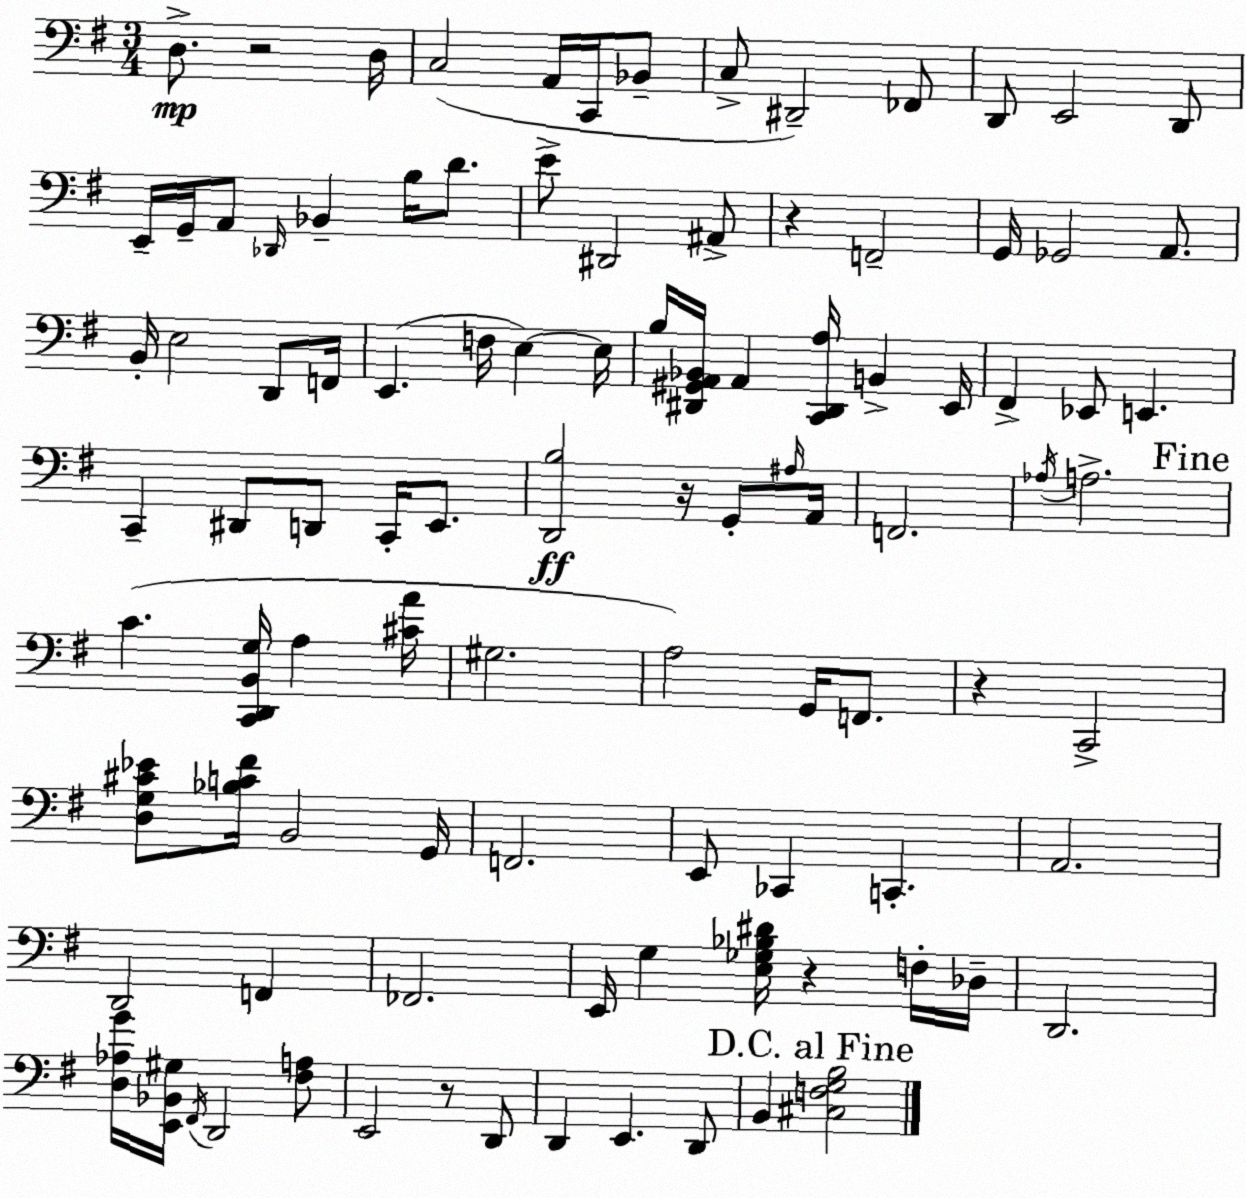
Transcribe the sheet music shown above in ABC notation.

X:1
T:
M:3/4
L:1/8
K:G clef=bass
!mp!!accent!D,3/2 z4 D,/2 | (C,4 A,,/2 C,,/2 !tenuto!_B,, | !accent!C, !tenuto!^D,,4) _F,, | D,, E,,4 D,, |
!tenuto!E,,/2 !tenuto!G,,/2 A,, {_D,,/2} !tenuto!_B,,2 =B,/2 =D3/2 | !accent!E ^D,,4 !accent!^A,, | z2 !tenuto!=F,,4 | G,,/2 _G,,4 A,,3/2 |
.B,,/2 E,4 D,, =F,,/2 | (E,,3 =F,/2 E,2-) E,/2 | B,/2 [^D,,^G,,A,,_B,,]/2 A,,2 [C,,^D,,A,]/2 !accent!=B,,2 E,,/2 | !accent!F,,2 _E,, =E,,3 |
!tenuto!C,,2 ^D,, =D,, .C,,/2 E,,3/2 | !ff![D,,B,]4 z/2 .G,, {^A,/2} =A,,/2 | =F,,6 | {/_A,/2} !accent!=A,6 "^Fine"|
(C3 [C,,D,,B,,G,]/2 A,2 [^CA]/2 | ^G,6 | A,4) G,,/2 =F,,3/2 | z2 !accent!C,,4 |
[D,G,^C_E] [_B,=CF]/2 =B,,4 G,,/2 | =F,,6 | E,, _C,,2 .=C,,3 | A,,6 |
D,,4 =F,,2 | _F,,6 | E,,/2 G,2 [E,_G,_B,^D]/2 z2 .=F,/2 !tenuto!_D,/2 | D,,6 |
[D,_A,G]/2 [E,,_B,,^G,]/2 {/F,,/2} D,,4 [F,=A,] | E,,4 z D,, | D,,2 E,,3 D,, | B,,2 [^C,=F,G,B,]4 "^D.C. al Fine"|]